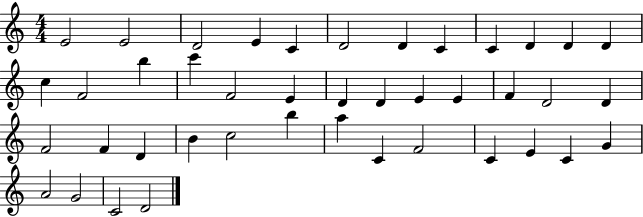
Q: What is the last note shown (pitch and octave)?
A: D4